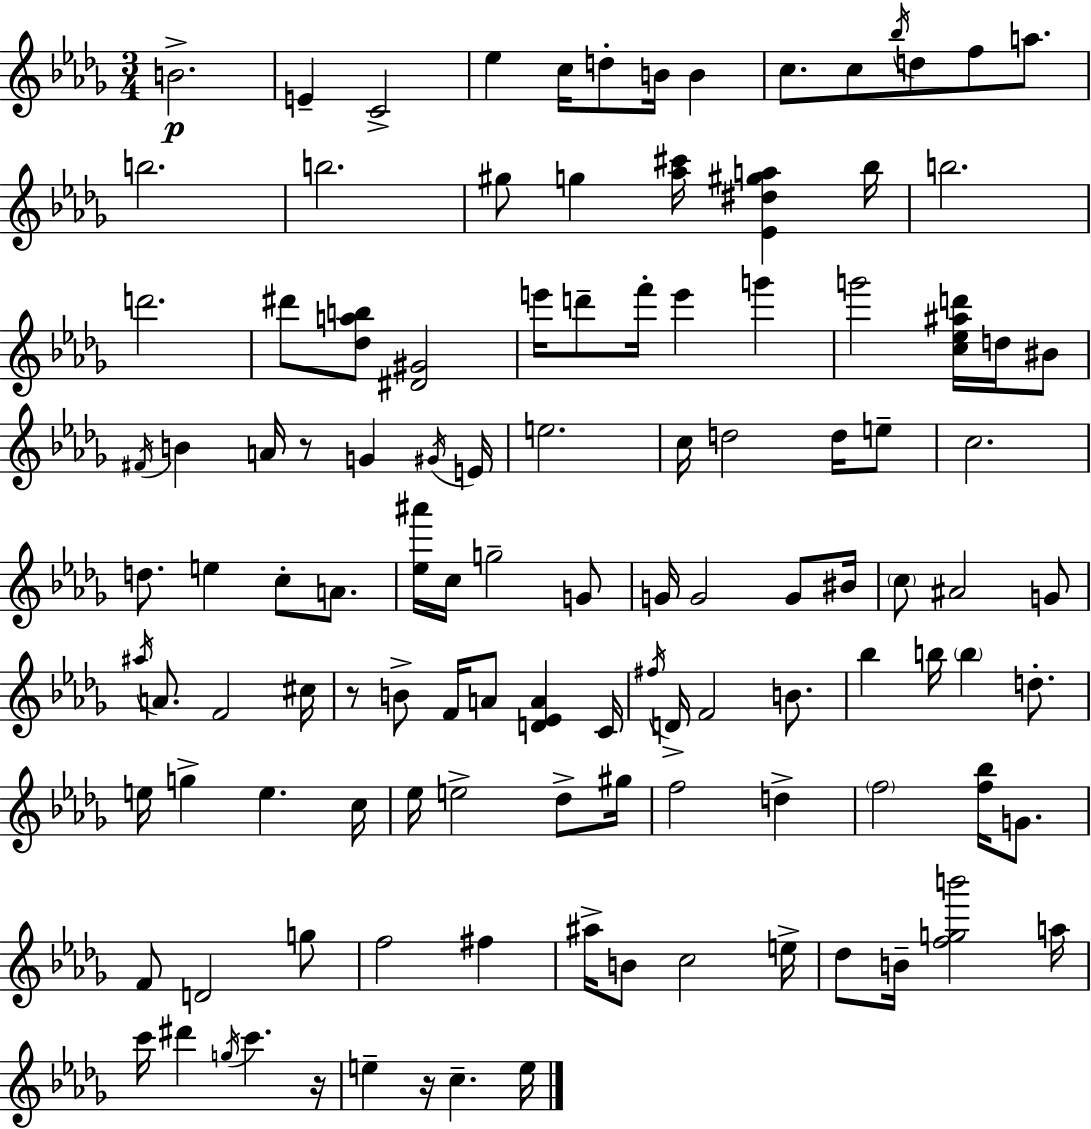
X:1
T:
M:3/4
L:1/8
K:Bbm
!p!!accent!=B6 | !tenuto!=E2 !accent!C4 | e2 c/2 .=d =B/2 =B2 | c3/2 c {/b/2} =d f =a3/2 |
=b6 | =b6 | ^g =g2 [a^c']/2 [E^d^g=a]2 b/2 | =b6 |
=d'6 | ^d' [_d=a=b] [^D^G]4 | =e'/2 !tenuto!=d' .f'/2 =e'2 =g'2 | =g'4 [ce^a=d']/2 =d/2 ^B |
{/^F/2} =B2 =A/2 z =G2 {/^G/2} =E/2 | =e6 | c/2 =d4 =d/2 !tenuto!=e | c6 |
=d3/2 =e2 .c =A3/2 | [e^a']/2 c/2 !tenuto!=g4 =G | =G/2 =G4 =G ^B/2 | c ^A4 =G |
{/^a/2} =A3/2 F4 ^c/2 | z !accent!=B F/2 =A [=DE=A]2 C/2 | {/^f/2} !accent!=D/2 =F4 =B3/2 | b2 =b/2 =b2 .=d3/2 |
=e/2 !accent!=g2 =e3 c/2 | e/2 !accent!=e4 !accent!d ^g/2 | f4 !accent!=d2 | f4 [fb]/2 =G3/2 |
F =D4 =g | f4 ^f2 | !accent!^a/2 =B c4 !accent!=e/2 | d !tenuto!=B/2 [f=g=b']4 =a/2 |
c'/2 ^d'2 {/=g/2} c'3 z/2 | !tenuto!=e2 z/2 !tenuto!c3 =e/2 |]